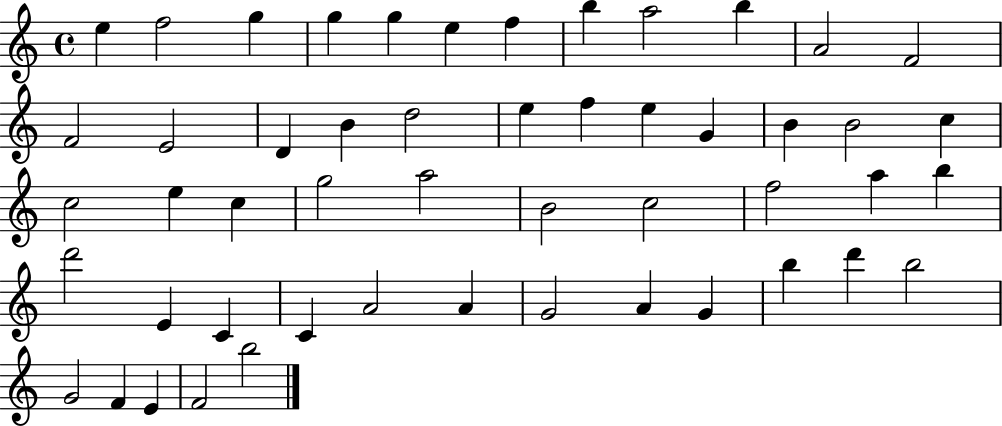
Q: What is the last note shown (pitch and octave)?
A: B5